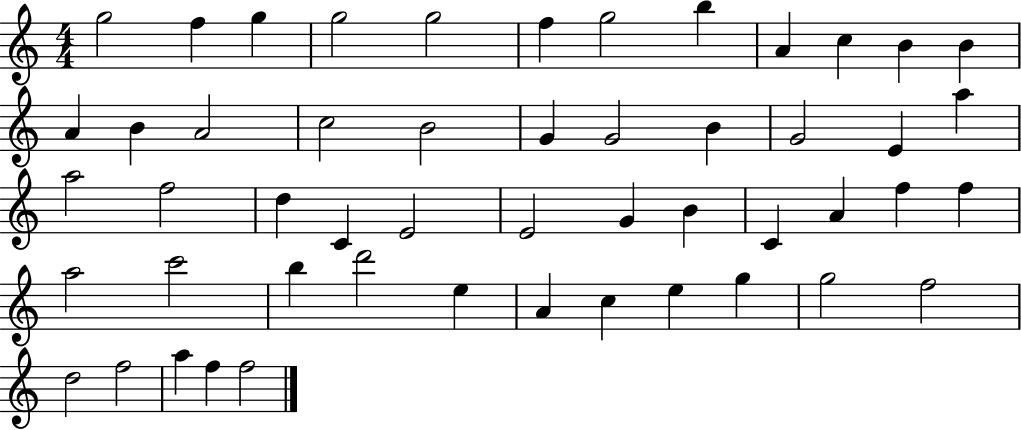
{
  \clef treble
  \numericTimeSignature
  \time 4/4
  \key c \major
  g''2 f''4 g''4 | g''2 g''2 | f''4 g''2 b''4 | a'4 c''4 b'4 b'4 | \break a'4 b'4 a'2 | c''2 b'2 | g'4 g'2 b'4 | g'2 e'4 a''4 | \break a''2 f''2 | d''4 c'4 e'2 | e'2 g'4 b'4 | c'4 a'4 f''4 f''4 | \break a''2 c'''2 | b''4 d'''2 e''4 | a'4 c''4 e''4 g''4 | g''2 f''2 | \break d''2 f''2 | a''4 f''4 f''2 | \bar "|."
}